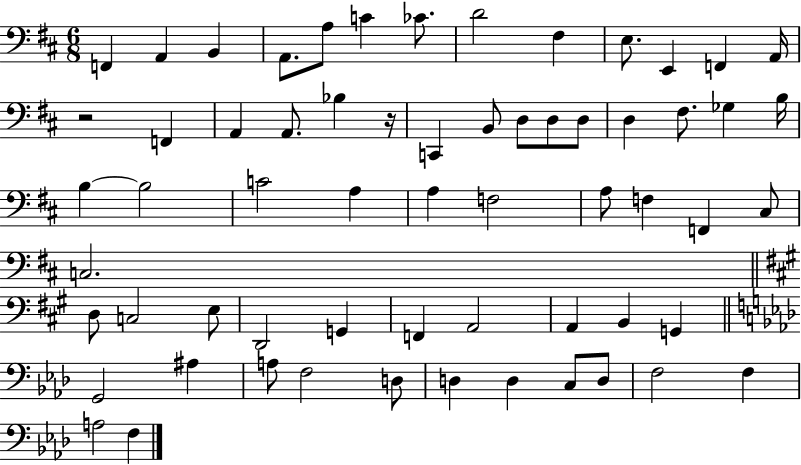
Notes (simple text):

F2/q A2/q B2/q A2/e. A3/e C4/q Cb4/e. D4/h F#3/q E3/e. E2/q F2/q A2/s R/h F2/q A2/q A2/e. Bb3/q R/s C2/q B2/e D3/e D3/e D3/e D3/q F#3/e. Gb3/q B3/s B3/q B3/h C4/h A3/q A3/q F3/h A3/e F3/q F2/q C#3/e C3/h. D3/e C3/h E3/e D2/h G2/q F2/q A2/h A2/q B2/q G2/q G2/h A#3/q A3/e F3/h D3/e D3/q D3/q C3/e D3/e F3/h F3/q A3/h F3/q